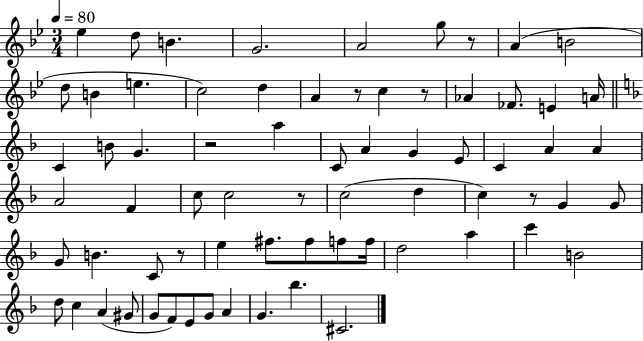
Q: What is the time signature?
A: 3/4